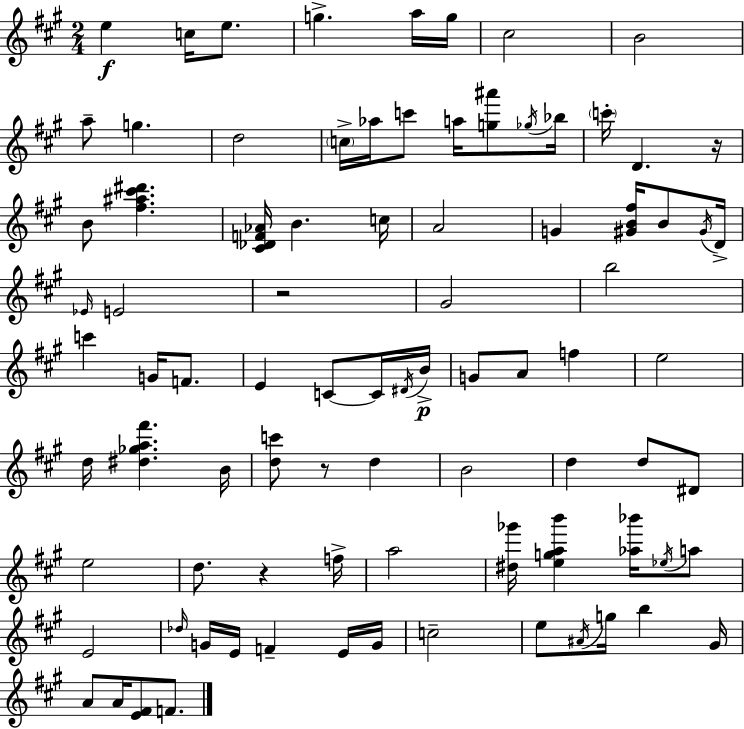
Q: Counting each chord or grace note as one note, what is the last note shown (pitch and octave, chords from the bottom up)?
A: F4